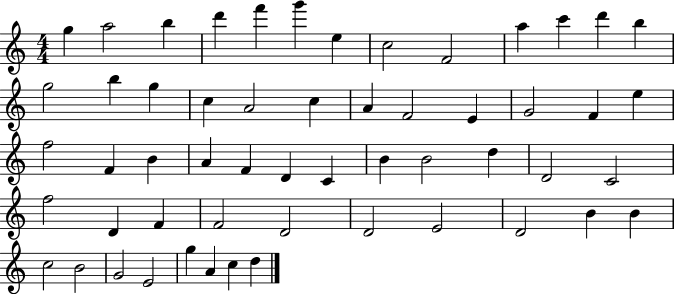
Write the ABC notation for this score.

X:1
T:
M:4/4
L:1/8
K:C
g2 a4 b2 | d'2 f'2 g'2 e2 | c4 F4 | a2 c'2 d'2 b2 |
g4 b2 g2 | c2 A4 c2 | A2 F4 E2 | G4 F2 e2 |
f4 F2 B2 | A2 F2 D2 C2 | B2 B4 d2 | D4 C4 |
f4 D2 F2 | F4 D4 | D4 E4 | D4 B2 B2 |
c4 B4 | G4 E4 | g2 A2 c2 d2 |]